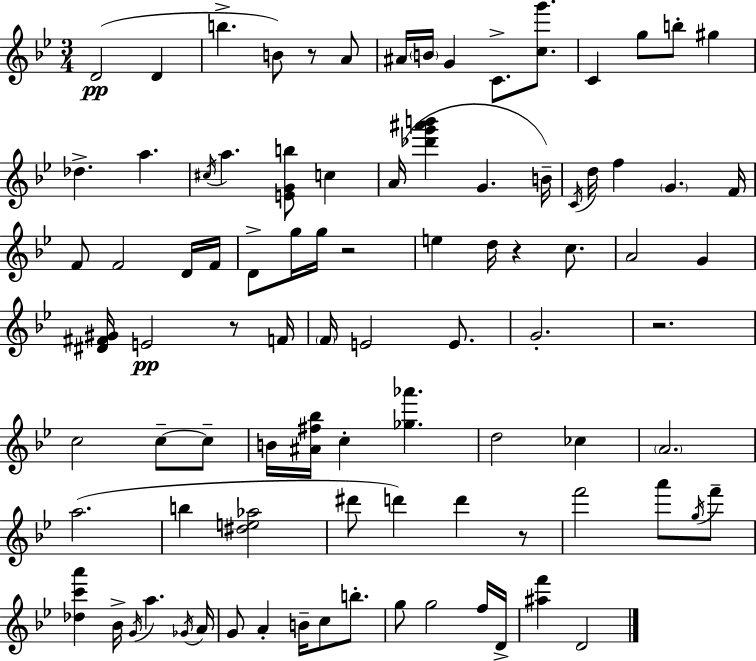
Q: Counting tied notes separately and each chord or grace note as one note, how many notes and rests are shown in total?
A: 91